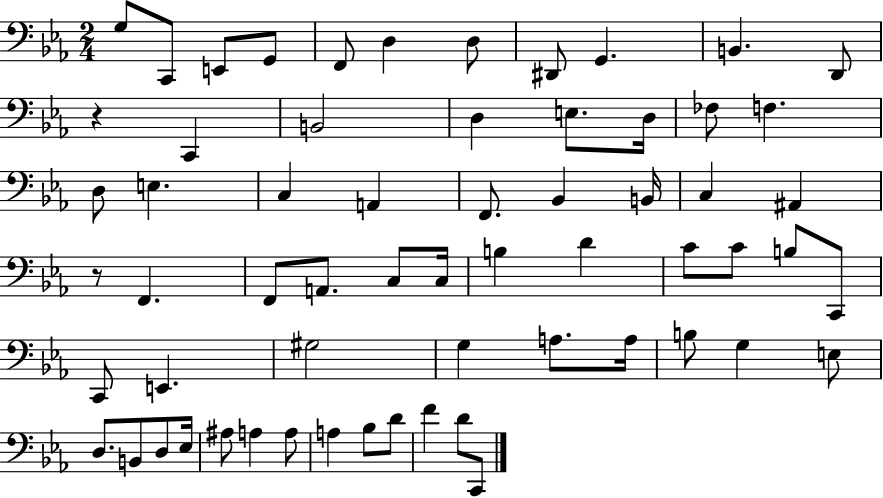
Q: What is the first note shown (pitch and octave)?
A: G3